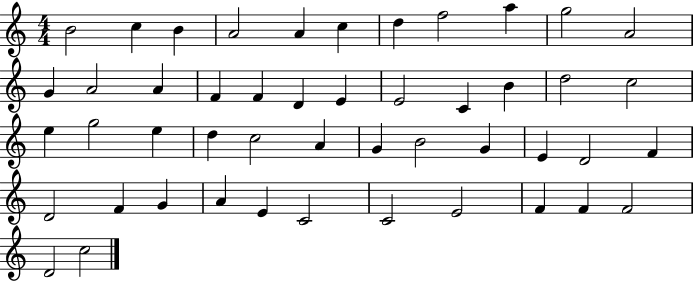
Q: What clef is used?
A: treble